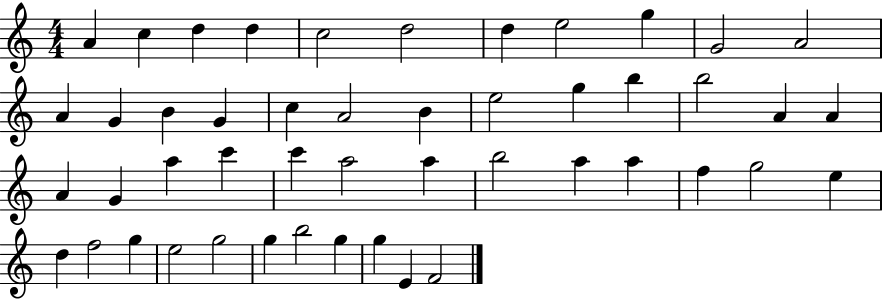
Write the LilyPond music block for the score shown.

{
  \clef treble
  \numericTimeSignature
  \time 4/4
  \key c \major
  a'4 c''4 d''4 d''4 | c''2 d''2 | d''4 e''2 g''4 | g'2 a'2 | \break a'4 g'4 b'4 g'4 | c''4 a'2 b'4 | e''2 g''4 b''4 | b''2 a'4 a'4 | \break a'4 g'4 a''4 c'''4 | c'''4 a''2 a''4 | b''2 a''4 a''4 | f''4 g''2 e''4 | \break d''4 f''2 g''4 | e''2 g''2 | g''4 b''2 g''4 | g''4 e'4 f'2 | \break \bar "|."
}